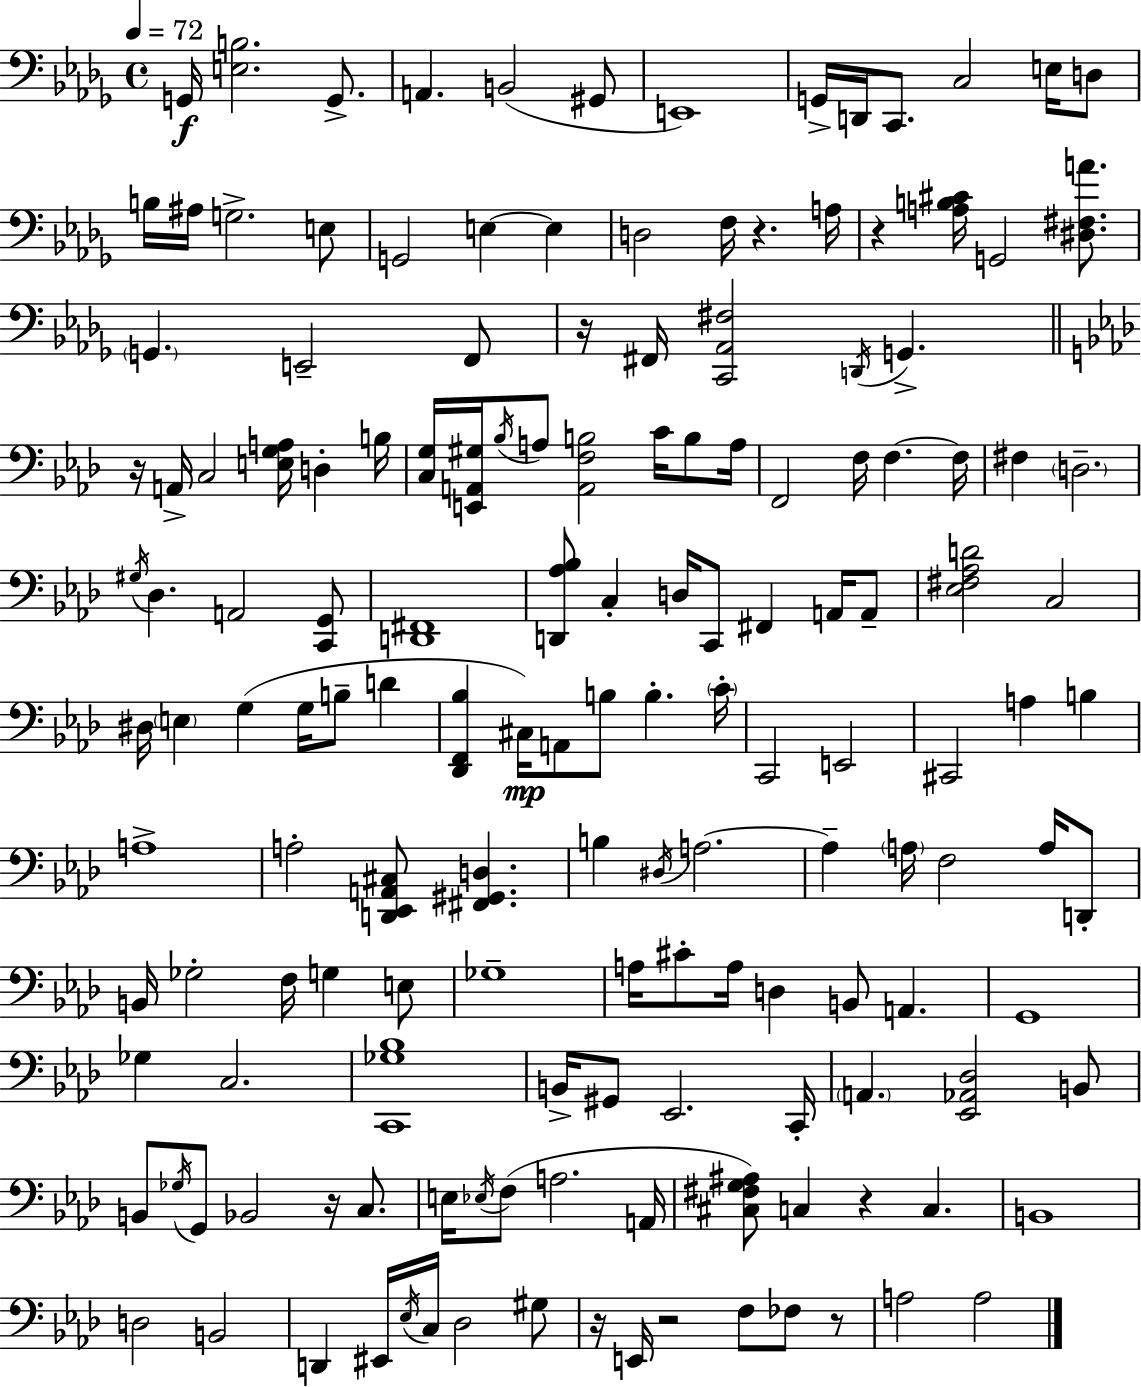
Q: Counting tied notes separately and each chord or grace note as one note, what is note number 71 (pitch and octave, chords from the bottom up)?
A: B3